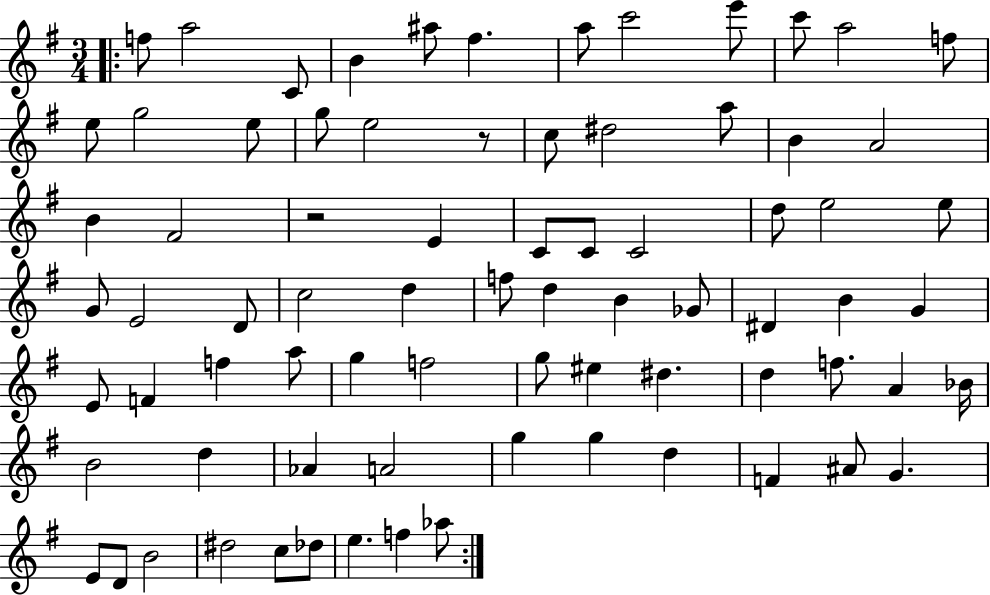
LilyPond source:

{
  \clef treble
  \numericTimeSignature
  \time 3/4
  \key g \major
  \repeat volta 2 { \bar ".|:" f''8 a''2 c'8 | b'4 ais''8 fis''4. | a''8 c'''2 e'''8 | c'''8 a''2 f''8 | \break e''8 g''2 e''8 | g''8 e''2 r8 | c''8 dis''2 a''8 | b'4 a'2 | \break b'4 fis'2 | r2 e'4 | c'8 c'8 c'2 | d''8 e''2 e''8 | \break g'8 e'2 d'8 | c''2 d''4 | f''8 d''4 b'4 ges'8 | dis'4 b'4 g'4 | \break e'8 f'4 f''4 a''8 | g''4 f''2 | g''8 eis''4 dis''4. | d''4 f''8. a'4 bes'16 | \break b'2 d''4 | aes'4 a'2 | g''4 g''4 d''4 | f'4 ais'8 g'4. | \break e'8 d'8 b'2 | dis''2 c''8 des''8 | e''4. f''4 aes''8 | }
}